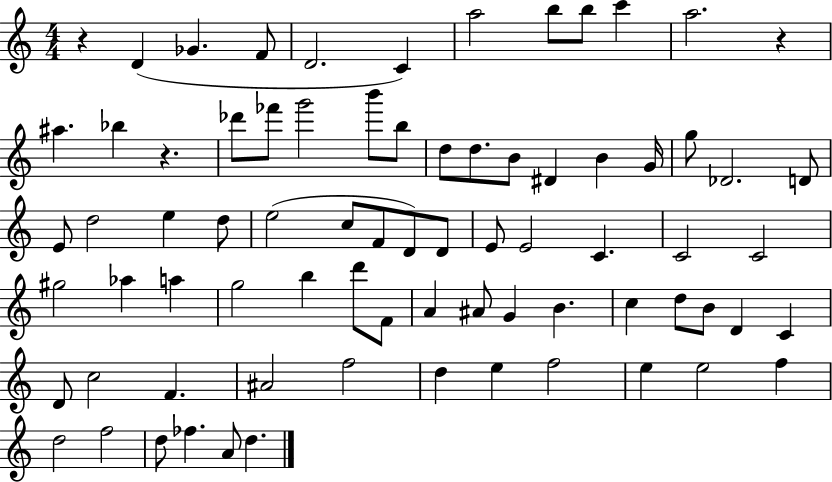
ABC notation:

X:1
T:
M:4/4
L:1/8
K:C
z2 (D2 _G3 F | D6 C2) | a4 b b c'2 | a6 z2 |
^a3 _b2 z3 | _d' _f' g'4 b' b | d d3/2 B ^D2 B2 G/2 | g _D6 =D |
E d4 e2 d | (e4 c F D) D | E E4 C3 | C4 C4 |
^g4 _a2 =a2 | g4 b2 d' F | A2 ^A G2 B3 | c2 d B D2 C2 |
D c4 F3 | ^A4 f4 | d2 e2 f4 | e2 e4 f2 |
d4 f4 | d _f3 A d3 |]